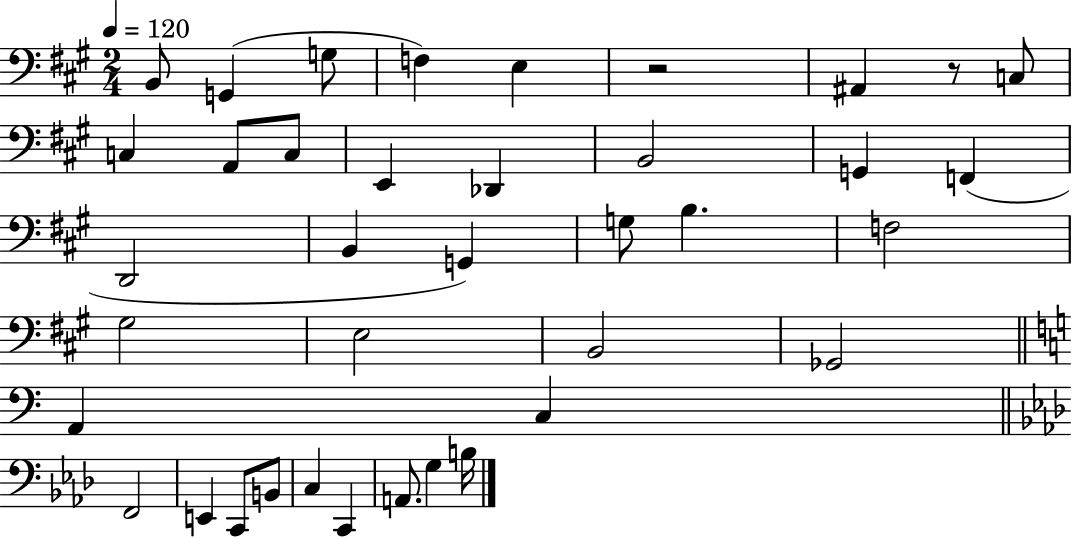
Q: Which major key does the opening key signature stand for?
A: A major